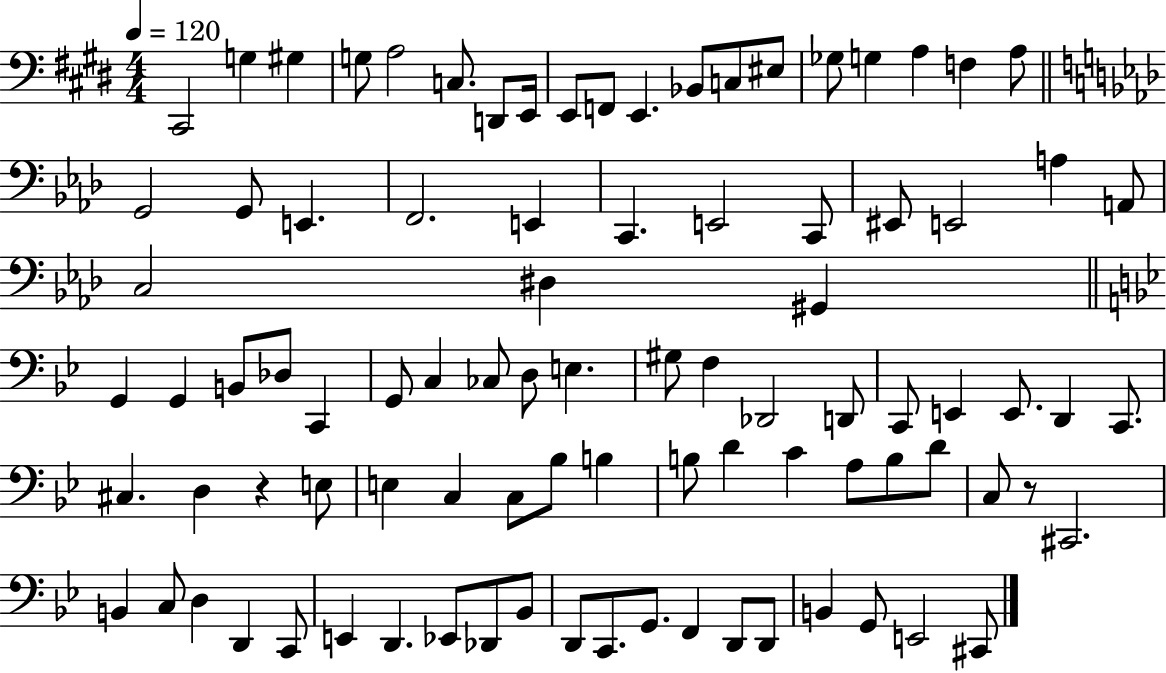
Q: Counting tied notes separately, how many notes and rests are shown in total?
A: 91